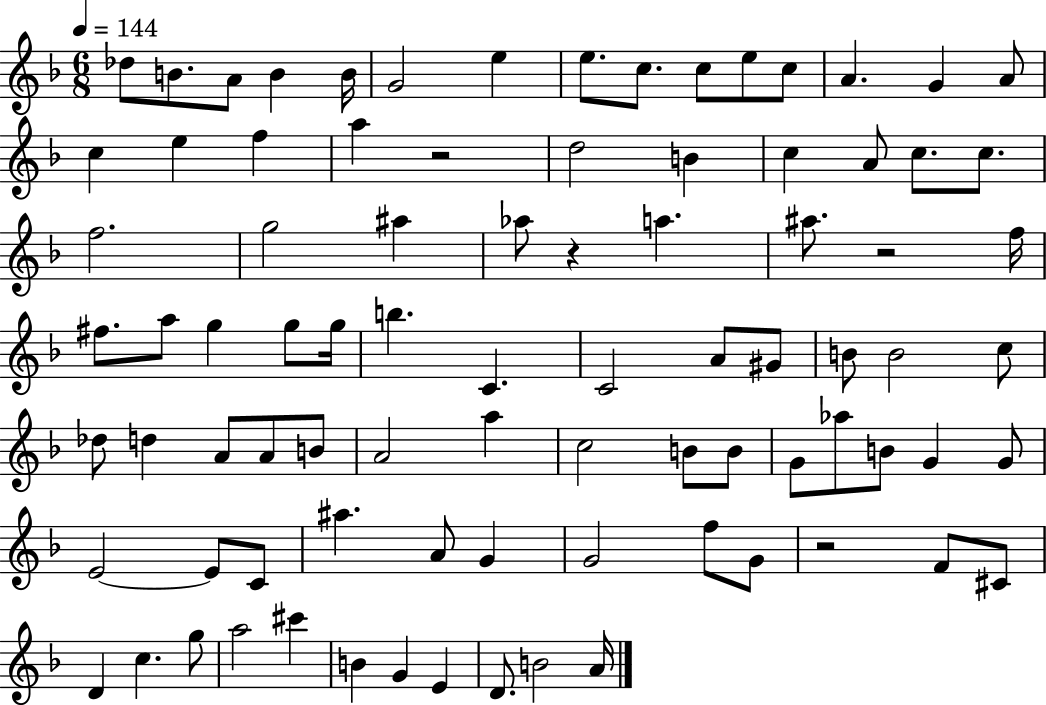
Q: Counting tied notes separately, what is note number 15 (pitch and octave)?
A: A4